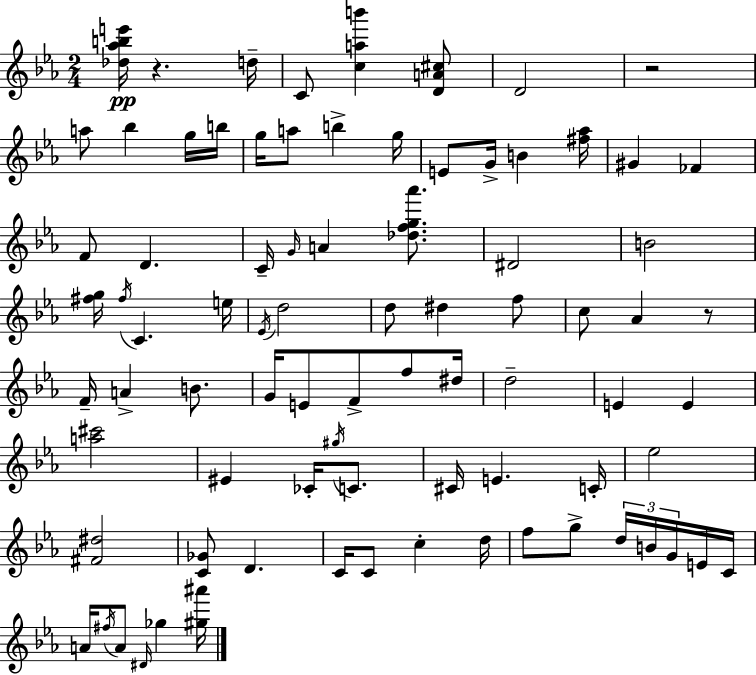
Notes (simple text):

[Db5,Ab5,B5,E6]/s R/q. D5/s C4/e [C5,A5,B6]/q [D4,A4,C#5]/e D4/h R/h A5/e Bb5/q G5/s B5/s G5/s A5/e B5/q G5/s E4/e G4/s B4/q [F#5,Ab5]/s G#4/q Fb4/q F4/e D4/q. C4/s {G4/s} A4/q [Db5,F5,G5,Ab6]/e. D#4/h B4/h [F#5,G5]/s {F#5/s} C4/q. E5/s {Eb4/s} D5/h D5/e D#5/q F5/e C5/e Ab4/q R/e F4/s A4/q B4/e. G4/s E4/e F4/e F5/e D#5/s D5/h E4/q E4/q [A5,C#6]/h E#4/q Cb4/s {G#5/s} C4/e. C#4/s E4/q. C4/s Eb5/h [F#4,D#5]/h [C4,Gb4]/e D4/q. C4/s C4/e C5/q D5/s F5/e G5/e 3(D5/s B4/s G4/s) E4/s C4/s A4/s {F#5/s} A4/e {D#4/s} Gb5/q [G#5,A#6]/s